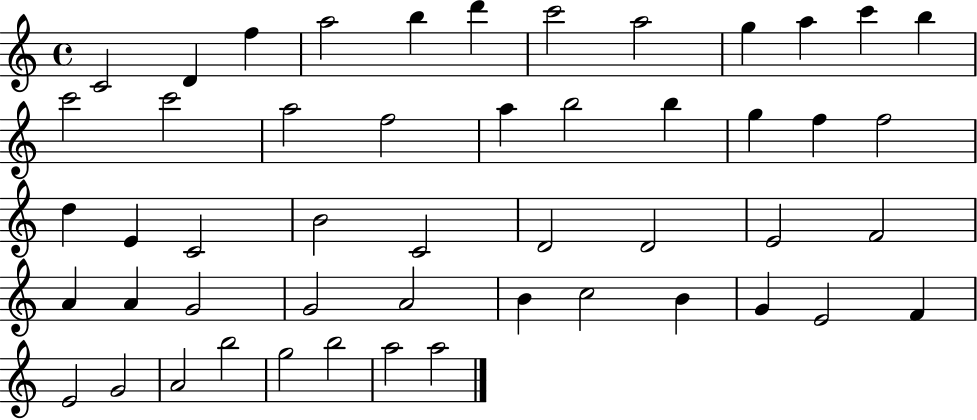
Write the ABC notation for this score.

X:1
T:
M:C
L:1/8
K:C
C4 D2 f2 | a4 b2 d'2 | c'4 a4 | g2 a2 c'2 b2 |
c'4 c'4 | a4 f4 | a2 b4 b2 | g2 f2 f4 |
d2 E2 C4 | B4 C4 | D4 D4 | E4 F4 |
A2 A2 G4 | G4 A4 | B2 c4 B2 | G2 E4 F2 |
E4 G4 | A4 b4 | g4 b4 | a4 a4 |]